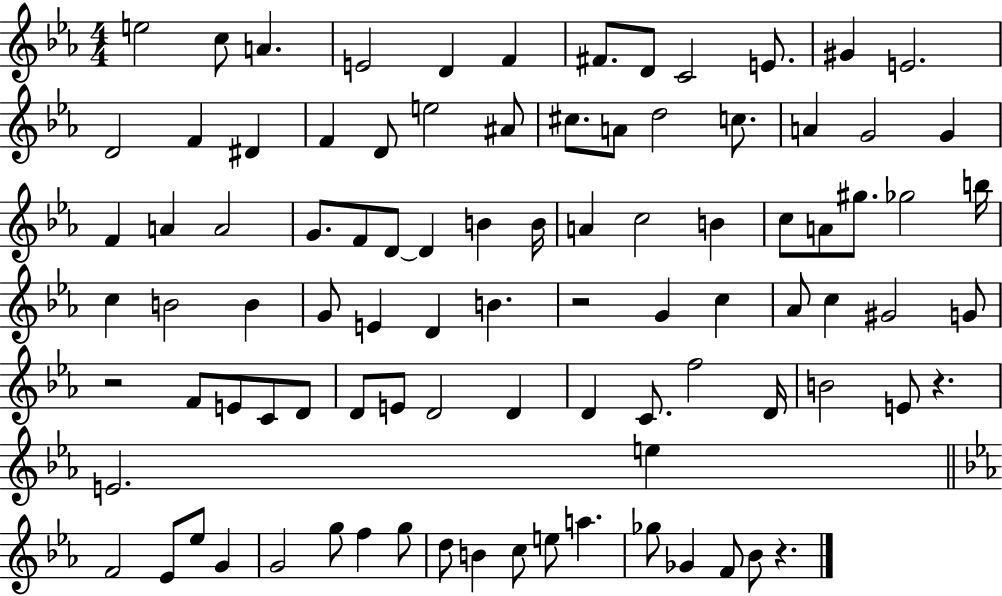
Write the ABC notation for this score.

X:1
T:
M:4/4
L:1/8
K:Eb
=e4 c =A3 | =E4 D2 F2 | ^F3/2 D C4 =E3/2 | ^G2 =E6 |
D4 F2 ^D2 | F2 D =e4 ^A | ^c3/2 =A d4 =c3/2 | =A2 G4 G2 |
F2 =A2 =A4 | G3/2 F D- D2 =B2 =B/2 | =A2 c4 =B2 | c =A ^g3/2 _g4 =b/2 |
c2 =B4 =B2 | G =E2 D2 =B3 | z4 G2 c2 | A c2 ^G4 =G |
z4 F =E C D | D =E D4 D2 | D2 C3/2 f4 D/2 | =B4 =E z3 |
=E6 =e2 ||
K:Eb
F4 E e G2 | G4 g f2 g | d =B2 c =e =a3 | _g _G2 F B z3 |]